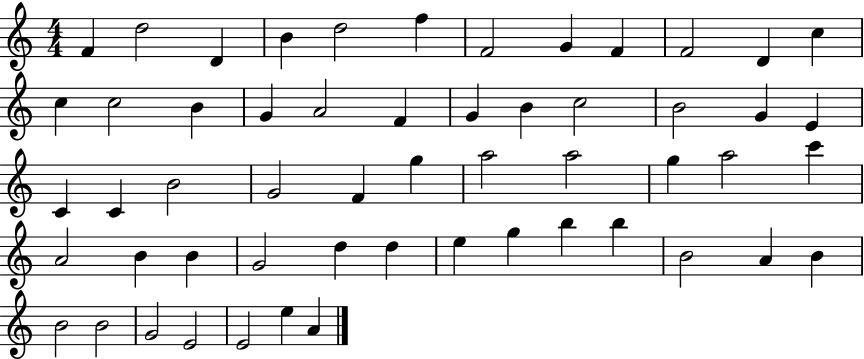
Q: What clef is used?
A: treble